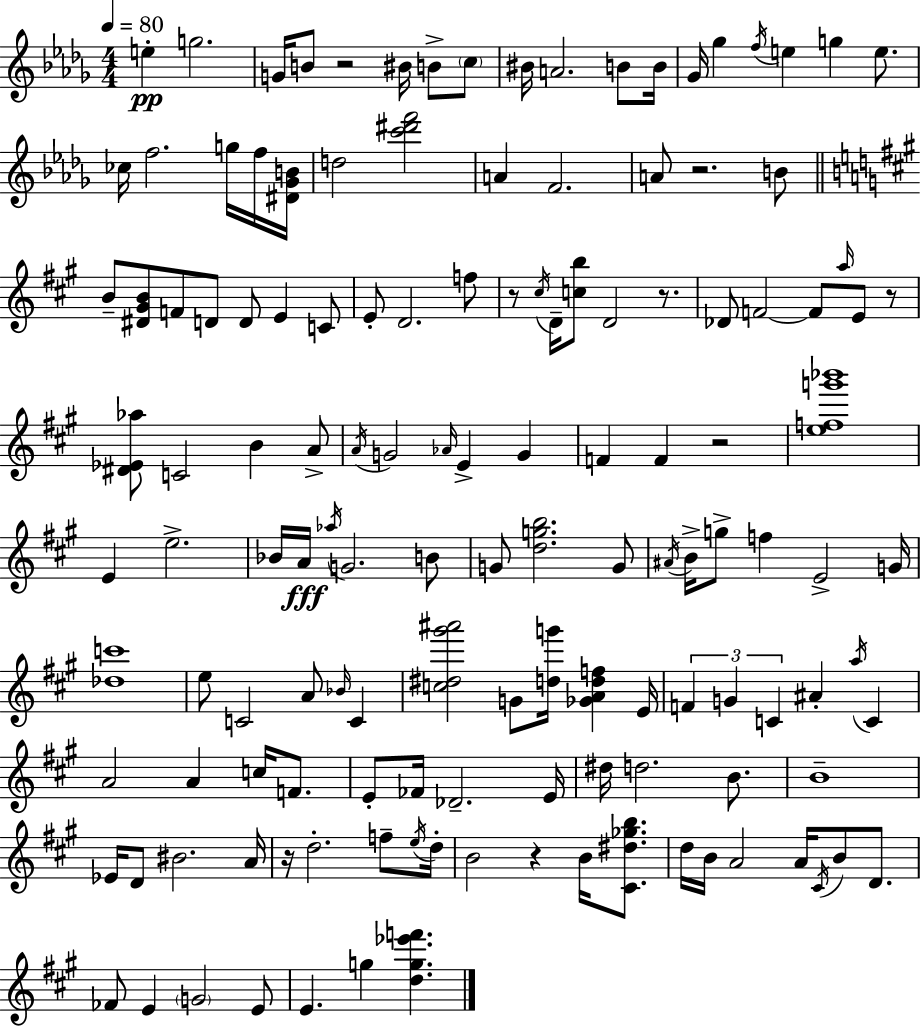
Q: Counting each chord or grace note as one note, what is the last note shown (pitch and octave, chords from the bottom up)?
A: [D5,G5,Eb6,F6]